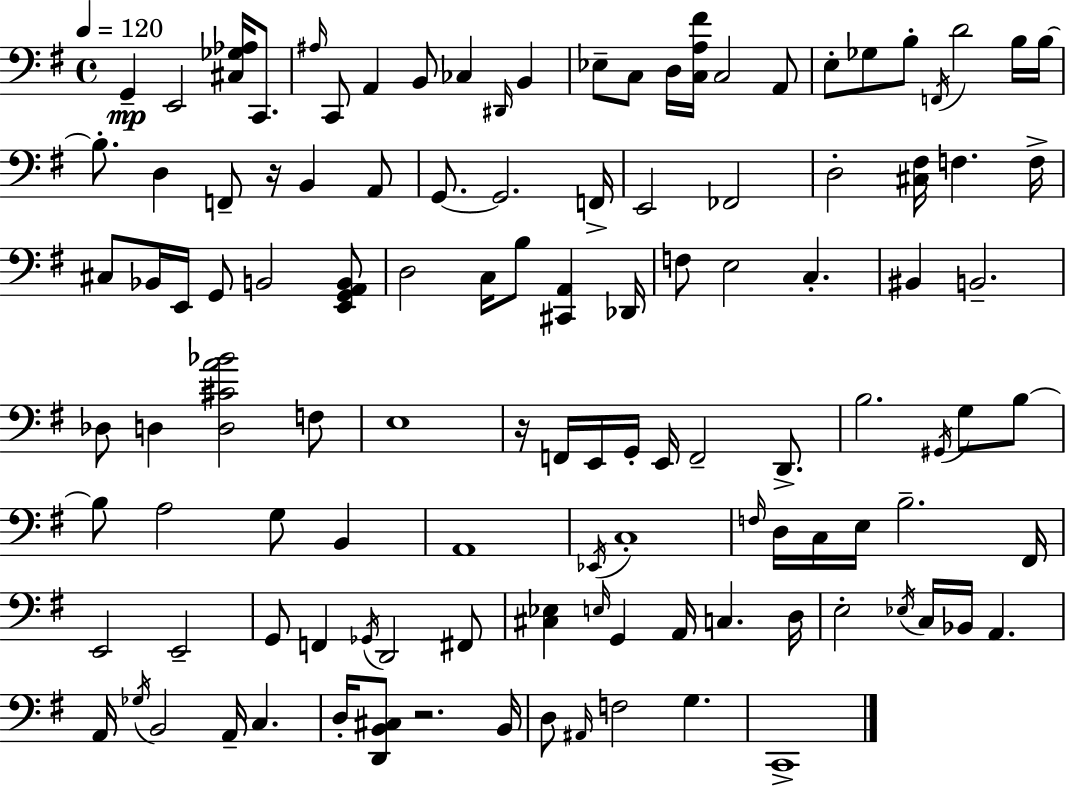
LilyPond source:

{
  \clef bass
  \time 4/4
  \defaultTimeSignature
  \key g \major
  \tempo 4 = 120
  g,4--\mp e,2 <cis ges aes>16 c,8. | \grace { ais16 } c,8 a,4 b,8 ces4 \grace { dis,16 } b,4 | ees8-- c8 d16 <c a fis'>16 c2 a,8 | e8-. ges8 b8-. \acciaccatura { f,16 } d'2 b16 b16~ | \break b8.-. d4 f,8-- r16 b,4 a,8 | g,8.~ g,2. f,16-> | e,2 fes,2 | d2-. <cis fis>16 f4. f16-> | \break cis8 bes,16 e,16 g,8 b,2 <e, g, a, b,>8 | d2 c16 b8 <cis, a,>4 des,16 | f8 e2 c4.-. | bis,4 b,2.-- | \break des8 d4 <d cis' a' bes'>2 f8 | e1 | r16 f,16 e,16 g,16-. e,16 f,2-- d,8.-> | b2. \acciaccatura { gis,16 } g8 b8~ | \break b8 a2 g8 b,4 | a,1 | \acciaccatura { ees,16 } c1-. | \grace { f16 } d16 c16 e16 b2.-- fis,16 | \break e,2 e,2-- | g,8 f,4 \acciaccatura { ges,16 } d,2 fis,8 | <cis ees>4 \grace { e16 } g,4 a,16 c4. d16 | e2-. \acciaccatura { ees16 } c16 bes,16 a,4. | \break a,16 \acciaccatura { ges16 } b,2 a,16-- c4. | d16-. <d, b, cis>8 r2. b,16 | d8 \grace { ais,16 } f2 g4. | c,1-> | \break \bar "|."
}